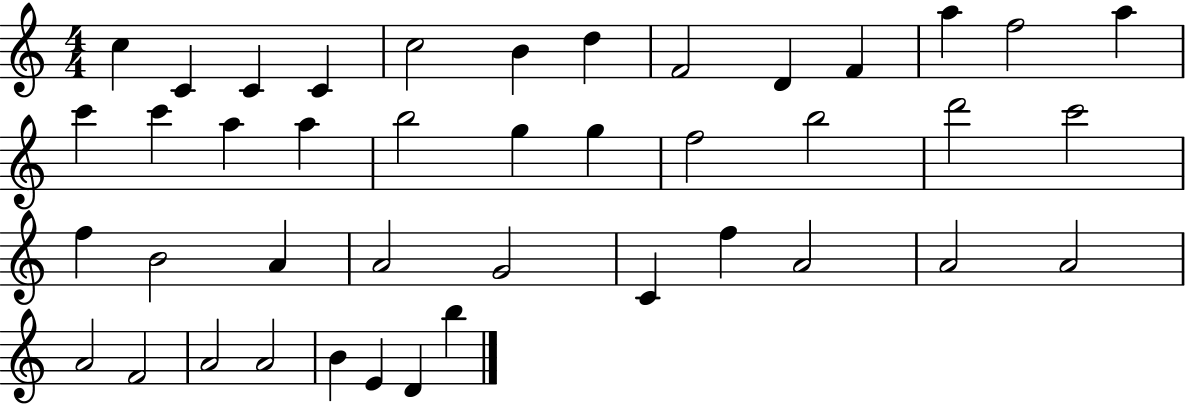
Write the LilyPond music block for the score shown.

{
  \clef treble
  \numericTimeSignature
  \time 4/4
  \key c \major
  c''4 c'4 c'4 c'4 | c''2 b'4 d''4 | f'2 d'4 f'4 | a''4 f''2 a''4 | \break c'''4 c'''4 a''4 a''4 | b''2 g''4 g''4 | f''2 b''2 | d'''2 c'''2 | \break f''4 b'2 a'4 | a'2 g'2 | c'4 f''4 a'2 | a'2 a'2 | \break a'2 f'2 | a'2 a'2 | b'4 e'4 d'4 b''4 | \bar "|."
}